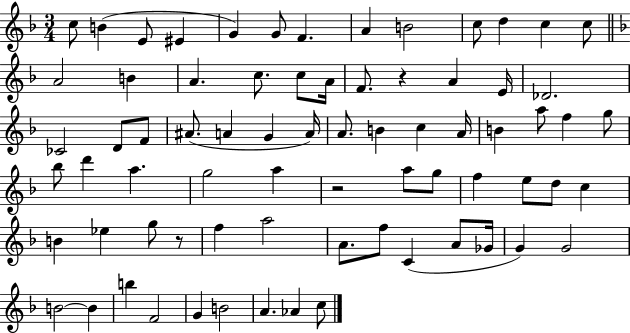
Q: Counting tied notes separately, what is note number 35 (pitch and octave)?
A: B4